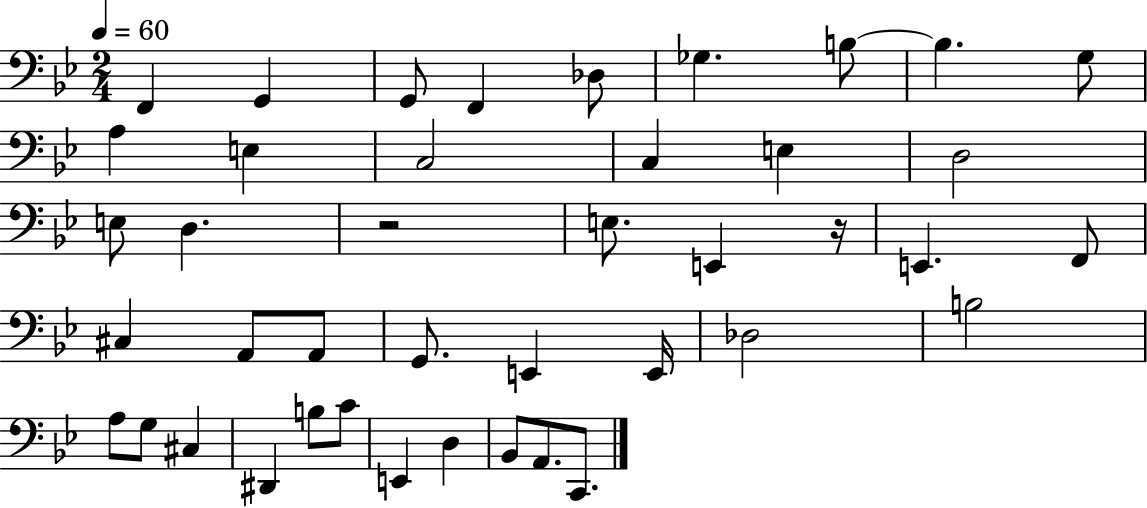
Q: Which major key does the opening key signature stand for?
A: Bb major